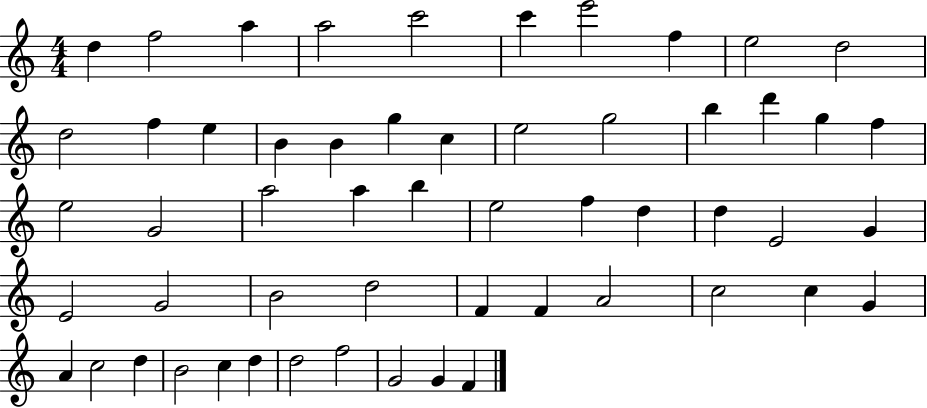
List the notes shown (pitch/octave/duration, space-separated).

D5/q F5/h A5/q A5/h C6/h C6/q E6/h F5/q E5/h D5/h D5/h F5/q E5/q B4/q B4/q G5/q C5/q E5/h G5/h B5/q D6/q G5/q F5/q E5/h G4/h A5/h A5/q B5/q E5/h F5/q D5/q D5/q E4/h G4/q E4/h G4/h B4/h D5/h F4/q F4/q A4/h C5/h C5/q G4/q A4/q C5/h D5/q B4/h C5/q D5/q D5/h F5/h G4/h G4/q F4/q